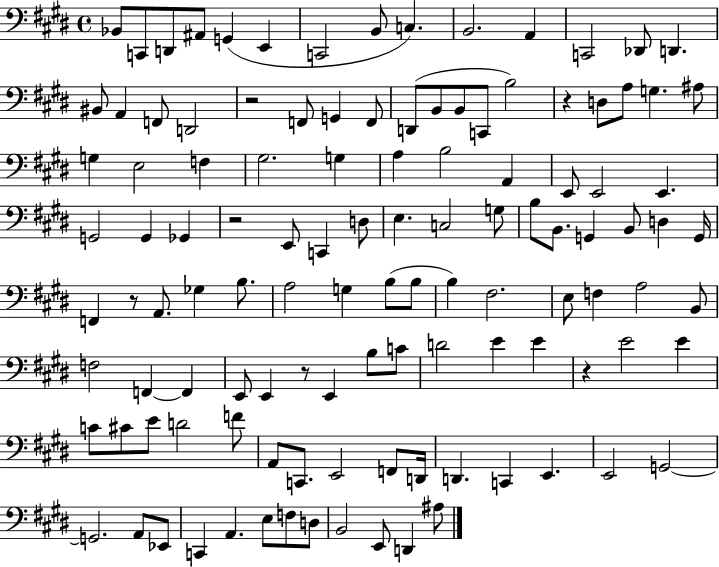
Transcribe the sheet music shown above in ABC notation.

X:1
T:
M:C
L:1/8
K:E clef=bass
_B,, =C,, =D,, ^A,, (=G,,2 E,,2 | =C,,4 B,, =C,3) | B,,6 A,,2 | =C,,4 _D,, =D,,3 |
^B,, A,,2 =F,, =D,,4 | z4 =F,, =G,,2 =F,, | (=D,, B,, B,, =C,, B,4) | z2 =D, A, =G,3 ^A, |
=G,2 E,4 =F,2 | G,6 =G,2 | A,2 B,4 A,,2 | E,, E,,4 E,,3 |
=G,,4 =G,,2 _G,,2 | z4 E,, =C,,2 =D, | E,3 =C,4 =G, | B, B,,3/2 =G,,2 B,, =D,2 =G,,/2 |
=F,,2 z A,,3/2 _G,2 B,3/2 | A,4 =G,2 (B, B, | B,2) F,6 | E, =F,2 A,4 B,, |
=F,4 =F,,2- =F,,2 | E,, E,,2 z E,,2 B, =C | =D4 E2 E2 | z2 E4 E2 |
=C ^C E =D4 =F | A,, =C,,3/2 E,,4 =F,, =D,,/2 | =D,,3 =C,,2 E,,3 | E,,4 =G,,4- |
=G,,6 A,, _E,, | =C,,2 A,,3 E, =F, =D, | B,,4 E,, =D,,2 ^A, |]